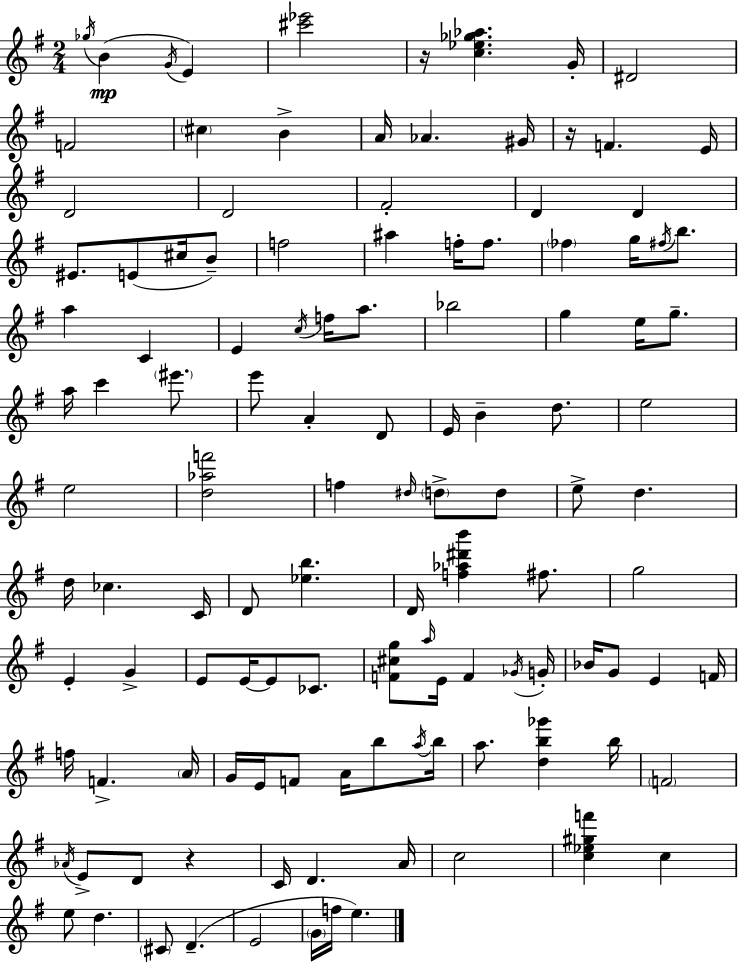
X:1
T:
M:2/4
L:1/8
K:G
{/_g/2} (!mp!B2 {/=G/2} E2) | [^c'_e']4 | z/2 [c_e_g_a]3 .=G/2 | ^D4 |
=F4 | ^c2 !accent!B2 | A/2 _A3 ^G/2 | z/2 =F3 E/2 |
D4 | D4 | .F4 | D2 D2 |
^E3/2 (=E ^c/2 !tenuto!B) | =f4 | ^a2 .=f/2 =f3/2 | _f2 g/2 {/^f/2} b3/2 |
a2 C2 | E2 {/c/2} =f/2 a3/2 | _b4 | g2 e/2 !tenuto!g3/2 |
a/2 c'2 ^e'3/2 | e' .A2 D | E/2 !tenuto!B2 d3/2 | e4 |
e4 | [d_a=f']4 | =f2 {^d/2} !accent!=d =d | !accent!e d3 |
d/2 _c3 =C/2 | D [_eb]3 | D/2 [=f_a^d'b']2 ^f3/2 | g4 |
.E2 !accent!G2 | E E/2- E _C3/2 | [=F^cg] {a/2} E/2 =F2 {/_G/2} .=G/2 | _B/2 G E2 =F/2 |
=f/2 !accent!=F3 A/2 | G/2 E/2 =F A/2 b {/a/2} b/2 | a3/2 [db_g']2 b/2 | =F4 |
{/_A/2} !accent!E D z2 | C/2 D3 A/2 | c4 | [c_e^g=f']2 c2 |
e d3 | ^C (!tenuto!D3 | E4 | G/2 =f/2 e3) |]